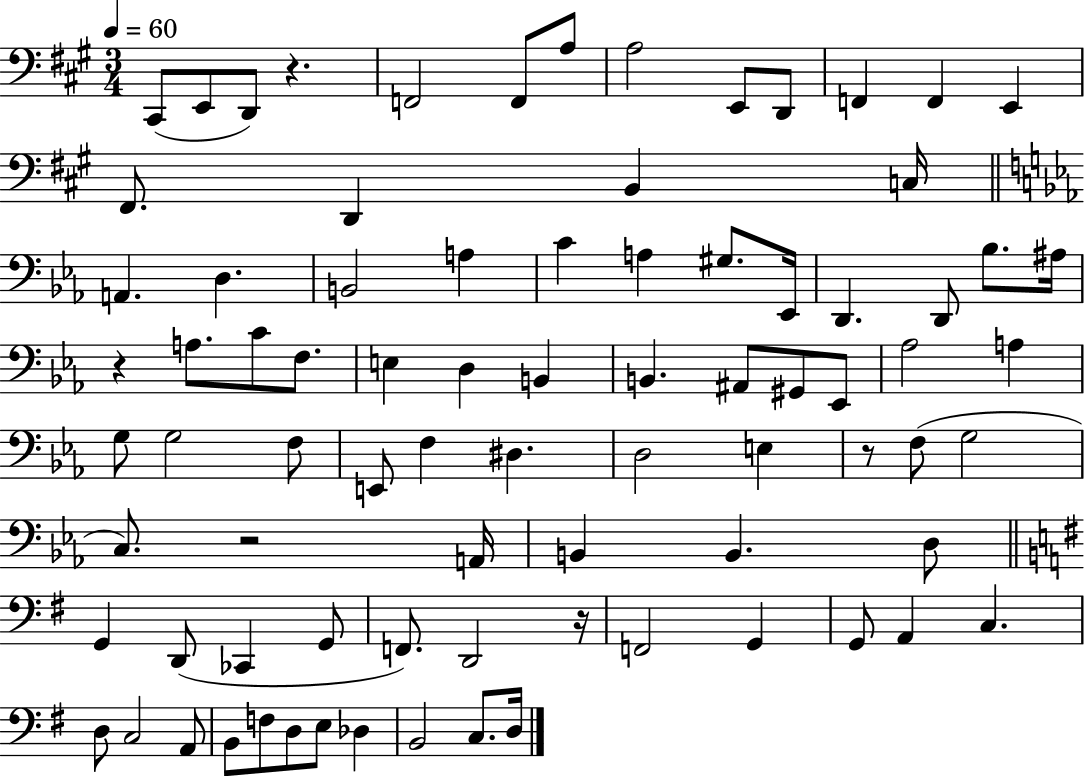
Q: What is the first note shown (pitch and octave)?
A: C#2